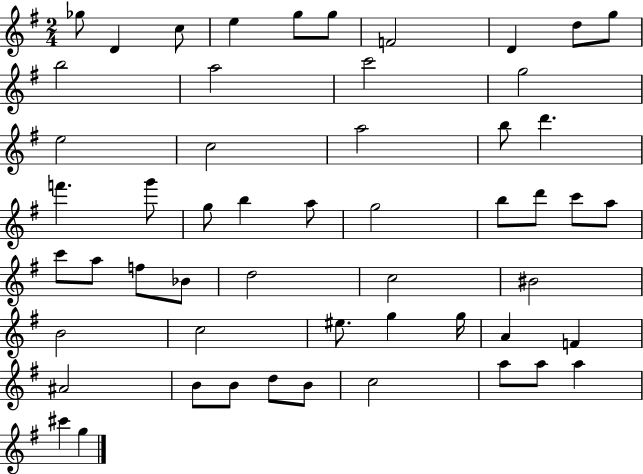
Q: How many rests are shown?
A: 0